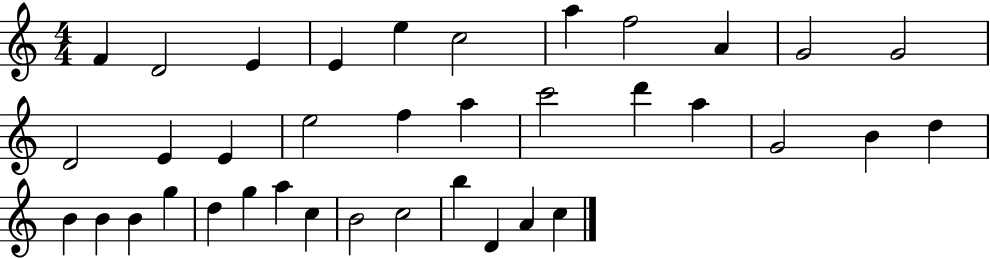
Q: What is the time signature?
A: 4/4